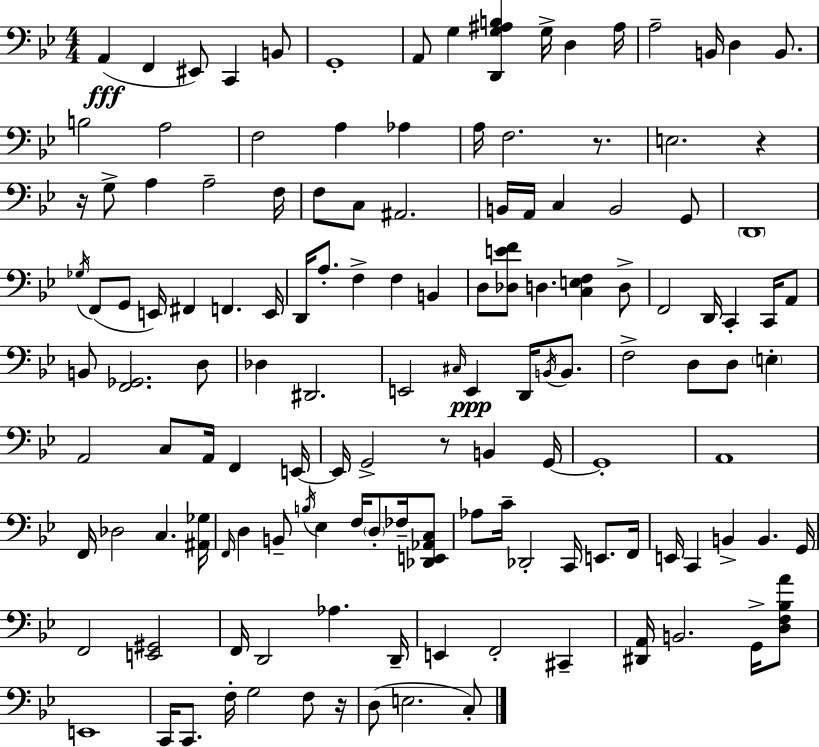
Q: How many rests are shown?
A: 5